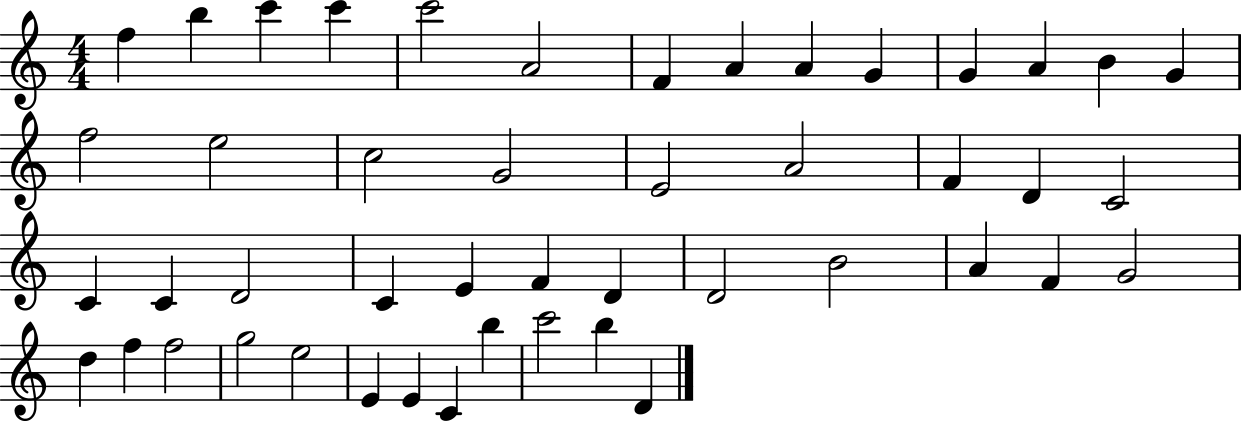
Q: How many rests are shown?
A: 0